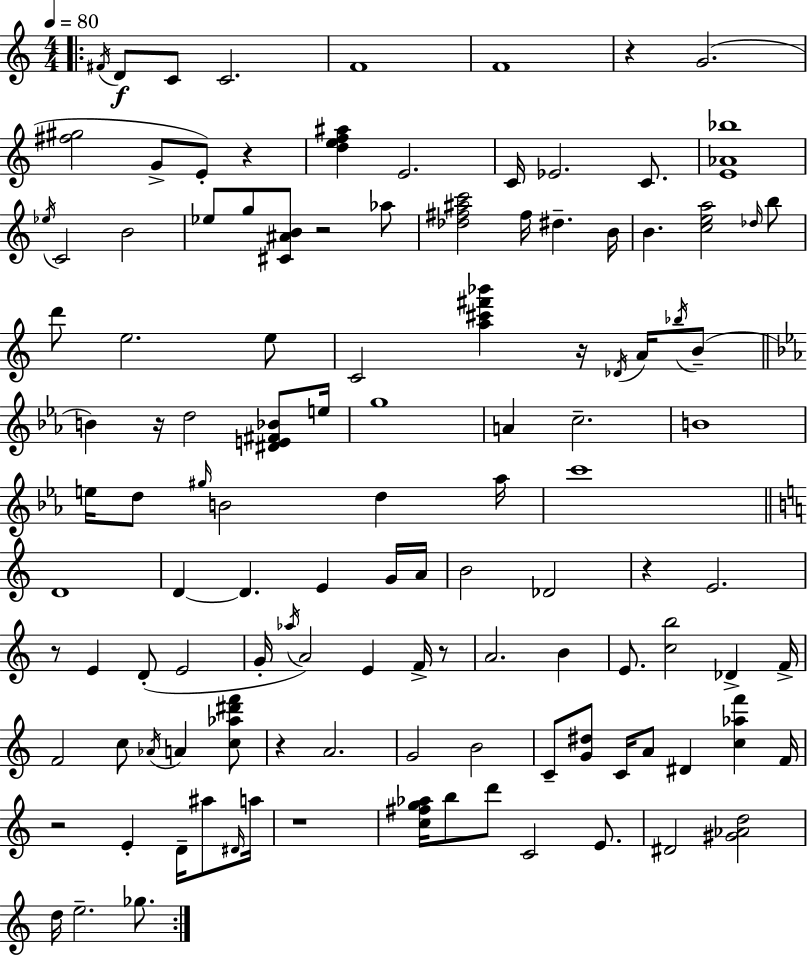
X:1
T:
M:4/4
L:1/8
Q:1/4=80
K:C
|: {/^F/2} !f!D C C6 | F8 | F8 | z2 (G6 |
[^f^g]4 !accent!=G .E) z2 | [def^a]2 E6 | C/2 _E6 C3/2 | [E_A_b]8 |
{/_e/2} C4 B4 | _e g [^C^AB] z4 _a | [_d^f^ac']4 ^f/2 !tenuto!^d3 B/2 | B3 [cea]4 {_d/2} b |
d' e6 e | C4 [a^c'^f'_b']2 z/2 {/_D/2} A/2 {/_b/2} (!tenuto!=B ||
K:Eb
=B2) z/2 d4 [^D=E^F_B] =e/2 | g8 | =A2 !tenuto!c6 | =B8 |
=e/2 d {^g/2} =B4 d2 a/2 | c'8 ||
K:C
D8 | D2- D3 E2 G/2 A/2 | B4 _D4 | z2 E6 |
z E2 (.D E4 | .G/2 {/_a/2} =A4) E2 !accent!F/2 z | A6 B2 | E3/2 [cb]4 !accent!_D2 !accent!F/2 |
F4 c {/_A/2} =A2 [c_a^d'f'] | z2 A6 | G4 B4 | !tenuto!C [G^d] C/2 A ^D2 [c_af']2 F/2 |
z4 .E2 !tenuto!D/2 ^a {^D/2} =a/2 | z8 | [c^fg_a]/2 b d' C4 E3/2 | ^D4 [^G_A=d]4 |
d/2 !tenuto!e6 _g3/2 :|